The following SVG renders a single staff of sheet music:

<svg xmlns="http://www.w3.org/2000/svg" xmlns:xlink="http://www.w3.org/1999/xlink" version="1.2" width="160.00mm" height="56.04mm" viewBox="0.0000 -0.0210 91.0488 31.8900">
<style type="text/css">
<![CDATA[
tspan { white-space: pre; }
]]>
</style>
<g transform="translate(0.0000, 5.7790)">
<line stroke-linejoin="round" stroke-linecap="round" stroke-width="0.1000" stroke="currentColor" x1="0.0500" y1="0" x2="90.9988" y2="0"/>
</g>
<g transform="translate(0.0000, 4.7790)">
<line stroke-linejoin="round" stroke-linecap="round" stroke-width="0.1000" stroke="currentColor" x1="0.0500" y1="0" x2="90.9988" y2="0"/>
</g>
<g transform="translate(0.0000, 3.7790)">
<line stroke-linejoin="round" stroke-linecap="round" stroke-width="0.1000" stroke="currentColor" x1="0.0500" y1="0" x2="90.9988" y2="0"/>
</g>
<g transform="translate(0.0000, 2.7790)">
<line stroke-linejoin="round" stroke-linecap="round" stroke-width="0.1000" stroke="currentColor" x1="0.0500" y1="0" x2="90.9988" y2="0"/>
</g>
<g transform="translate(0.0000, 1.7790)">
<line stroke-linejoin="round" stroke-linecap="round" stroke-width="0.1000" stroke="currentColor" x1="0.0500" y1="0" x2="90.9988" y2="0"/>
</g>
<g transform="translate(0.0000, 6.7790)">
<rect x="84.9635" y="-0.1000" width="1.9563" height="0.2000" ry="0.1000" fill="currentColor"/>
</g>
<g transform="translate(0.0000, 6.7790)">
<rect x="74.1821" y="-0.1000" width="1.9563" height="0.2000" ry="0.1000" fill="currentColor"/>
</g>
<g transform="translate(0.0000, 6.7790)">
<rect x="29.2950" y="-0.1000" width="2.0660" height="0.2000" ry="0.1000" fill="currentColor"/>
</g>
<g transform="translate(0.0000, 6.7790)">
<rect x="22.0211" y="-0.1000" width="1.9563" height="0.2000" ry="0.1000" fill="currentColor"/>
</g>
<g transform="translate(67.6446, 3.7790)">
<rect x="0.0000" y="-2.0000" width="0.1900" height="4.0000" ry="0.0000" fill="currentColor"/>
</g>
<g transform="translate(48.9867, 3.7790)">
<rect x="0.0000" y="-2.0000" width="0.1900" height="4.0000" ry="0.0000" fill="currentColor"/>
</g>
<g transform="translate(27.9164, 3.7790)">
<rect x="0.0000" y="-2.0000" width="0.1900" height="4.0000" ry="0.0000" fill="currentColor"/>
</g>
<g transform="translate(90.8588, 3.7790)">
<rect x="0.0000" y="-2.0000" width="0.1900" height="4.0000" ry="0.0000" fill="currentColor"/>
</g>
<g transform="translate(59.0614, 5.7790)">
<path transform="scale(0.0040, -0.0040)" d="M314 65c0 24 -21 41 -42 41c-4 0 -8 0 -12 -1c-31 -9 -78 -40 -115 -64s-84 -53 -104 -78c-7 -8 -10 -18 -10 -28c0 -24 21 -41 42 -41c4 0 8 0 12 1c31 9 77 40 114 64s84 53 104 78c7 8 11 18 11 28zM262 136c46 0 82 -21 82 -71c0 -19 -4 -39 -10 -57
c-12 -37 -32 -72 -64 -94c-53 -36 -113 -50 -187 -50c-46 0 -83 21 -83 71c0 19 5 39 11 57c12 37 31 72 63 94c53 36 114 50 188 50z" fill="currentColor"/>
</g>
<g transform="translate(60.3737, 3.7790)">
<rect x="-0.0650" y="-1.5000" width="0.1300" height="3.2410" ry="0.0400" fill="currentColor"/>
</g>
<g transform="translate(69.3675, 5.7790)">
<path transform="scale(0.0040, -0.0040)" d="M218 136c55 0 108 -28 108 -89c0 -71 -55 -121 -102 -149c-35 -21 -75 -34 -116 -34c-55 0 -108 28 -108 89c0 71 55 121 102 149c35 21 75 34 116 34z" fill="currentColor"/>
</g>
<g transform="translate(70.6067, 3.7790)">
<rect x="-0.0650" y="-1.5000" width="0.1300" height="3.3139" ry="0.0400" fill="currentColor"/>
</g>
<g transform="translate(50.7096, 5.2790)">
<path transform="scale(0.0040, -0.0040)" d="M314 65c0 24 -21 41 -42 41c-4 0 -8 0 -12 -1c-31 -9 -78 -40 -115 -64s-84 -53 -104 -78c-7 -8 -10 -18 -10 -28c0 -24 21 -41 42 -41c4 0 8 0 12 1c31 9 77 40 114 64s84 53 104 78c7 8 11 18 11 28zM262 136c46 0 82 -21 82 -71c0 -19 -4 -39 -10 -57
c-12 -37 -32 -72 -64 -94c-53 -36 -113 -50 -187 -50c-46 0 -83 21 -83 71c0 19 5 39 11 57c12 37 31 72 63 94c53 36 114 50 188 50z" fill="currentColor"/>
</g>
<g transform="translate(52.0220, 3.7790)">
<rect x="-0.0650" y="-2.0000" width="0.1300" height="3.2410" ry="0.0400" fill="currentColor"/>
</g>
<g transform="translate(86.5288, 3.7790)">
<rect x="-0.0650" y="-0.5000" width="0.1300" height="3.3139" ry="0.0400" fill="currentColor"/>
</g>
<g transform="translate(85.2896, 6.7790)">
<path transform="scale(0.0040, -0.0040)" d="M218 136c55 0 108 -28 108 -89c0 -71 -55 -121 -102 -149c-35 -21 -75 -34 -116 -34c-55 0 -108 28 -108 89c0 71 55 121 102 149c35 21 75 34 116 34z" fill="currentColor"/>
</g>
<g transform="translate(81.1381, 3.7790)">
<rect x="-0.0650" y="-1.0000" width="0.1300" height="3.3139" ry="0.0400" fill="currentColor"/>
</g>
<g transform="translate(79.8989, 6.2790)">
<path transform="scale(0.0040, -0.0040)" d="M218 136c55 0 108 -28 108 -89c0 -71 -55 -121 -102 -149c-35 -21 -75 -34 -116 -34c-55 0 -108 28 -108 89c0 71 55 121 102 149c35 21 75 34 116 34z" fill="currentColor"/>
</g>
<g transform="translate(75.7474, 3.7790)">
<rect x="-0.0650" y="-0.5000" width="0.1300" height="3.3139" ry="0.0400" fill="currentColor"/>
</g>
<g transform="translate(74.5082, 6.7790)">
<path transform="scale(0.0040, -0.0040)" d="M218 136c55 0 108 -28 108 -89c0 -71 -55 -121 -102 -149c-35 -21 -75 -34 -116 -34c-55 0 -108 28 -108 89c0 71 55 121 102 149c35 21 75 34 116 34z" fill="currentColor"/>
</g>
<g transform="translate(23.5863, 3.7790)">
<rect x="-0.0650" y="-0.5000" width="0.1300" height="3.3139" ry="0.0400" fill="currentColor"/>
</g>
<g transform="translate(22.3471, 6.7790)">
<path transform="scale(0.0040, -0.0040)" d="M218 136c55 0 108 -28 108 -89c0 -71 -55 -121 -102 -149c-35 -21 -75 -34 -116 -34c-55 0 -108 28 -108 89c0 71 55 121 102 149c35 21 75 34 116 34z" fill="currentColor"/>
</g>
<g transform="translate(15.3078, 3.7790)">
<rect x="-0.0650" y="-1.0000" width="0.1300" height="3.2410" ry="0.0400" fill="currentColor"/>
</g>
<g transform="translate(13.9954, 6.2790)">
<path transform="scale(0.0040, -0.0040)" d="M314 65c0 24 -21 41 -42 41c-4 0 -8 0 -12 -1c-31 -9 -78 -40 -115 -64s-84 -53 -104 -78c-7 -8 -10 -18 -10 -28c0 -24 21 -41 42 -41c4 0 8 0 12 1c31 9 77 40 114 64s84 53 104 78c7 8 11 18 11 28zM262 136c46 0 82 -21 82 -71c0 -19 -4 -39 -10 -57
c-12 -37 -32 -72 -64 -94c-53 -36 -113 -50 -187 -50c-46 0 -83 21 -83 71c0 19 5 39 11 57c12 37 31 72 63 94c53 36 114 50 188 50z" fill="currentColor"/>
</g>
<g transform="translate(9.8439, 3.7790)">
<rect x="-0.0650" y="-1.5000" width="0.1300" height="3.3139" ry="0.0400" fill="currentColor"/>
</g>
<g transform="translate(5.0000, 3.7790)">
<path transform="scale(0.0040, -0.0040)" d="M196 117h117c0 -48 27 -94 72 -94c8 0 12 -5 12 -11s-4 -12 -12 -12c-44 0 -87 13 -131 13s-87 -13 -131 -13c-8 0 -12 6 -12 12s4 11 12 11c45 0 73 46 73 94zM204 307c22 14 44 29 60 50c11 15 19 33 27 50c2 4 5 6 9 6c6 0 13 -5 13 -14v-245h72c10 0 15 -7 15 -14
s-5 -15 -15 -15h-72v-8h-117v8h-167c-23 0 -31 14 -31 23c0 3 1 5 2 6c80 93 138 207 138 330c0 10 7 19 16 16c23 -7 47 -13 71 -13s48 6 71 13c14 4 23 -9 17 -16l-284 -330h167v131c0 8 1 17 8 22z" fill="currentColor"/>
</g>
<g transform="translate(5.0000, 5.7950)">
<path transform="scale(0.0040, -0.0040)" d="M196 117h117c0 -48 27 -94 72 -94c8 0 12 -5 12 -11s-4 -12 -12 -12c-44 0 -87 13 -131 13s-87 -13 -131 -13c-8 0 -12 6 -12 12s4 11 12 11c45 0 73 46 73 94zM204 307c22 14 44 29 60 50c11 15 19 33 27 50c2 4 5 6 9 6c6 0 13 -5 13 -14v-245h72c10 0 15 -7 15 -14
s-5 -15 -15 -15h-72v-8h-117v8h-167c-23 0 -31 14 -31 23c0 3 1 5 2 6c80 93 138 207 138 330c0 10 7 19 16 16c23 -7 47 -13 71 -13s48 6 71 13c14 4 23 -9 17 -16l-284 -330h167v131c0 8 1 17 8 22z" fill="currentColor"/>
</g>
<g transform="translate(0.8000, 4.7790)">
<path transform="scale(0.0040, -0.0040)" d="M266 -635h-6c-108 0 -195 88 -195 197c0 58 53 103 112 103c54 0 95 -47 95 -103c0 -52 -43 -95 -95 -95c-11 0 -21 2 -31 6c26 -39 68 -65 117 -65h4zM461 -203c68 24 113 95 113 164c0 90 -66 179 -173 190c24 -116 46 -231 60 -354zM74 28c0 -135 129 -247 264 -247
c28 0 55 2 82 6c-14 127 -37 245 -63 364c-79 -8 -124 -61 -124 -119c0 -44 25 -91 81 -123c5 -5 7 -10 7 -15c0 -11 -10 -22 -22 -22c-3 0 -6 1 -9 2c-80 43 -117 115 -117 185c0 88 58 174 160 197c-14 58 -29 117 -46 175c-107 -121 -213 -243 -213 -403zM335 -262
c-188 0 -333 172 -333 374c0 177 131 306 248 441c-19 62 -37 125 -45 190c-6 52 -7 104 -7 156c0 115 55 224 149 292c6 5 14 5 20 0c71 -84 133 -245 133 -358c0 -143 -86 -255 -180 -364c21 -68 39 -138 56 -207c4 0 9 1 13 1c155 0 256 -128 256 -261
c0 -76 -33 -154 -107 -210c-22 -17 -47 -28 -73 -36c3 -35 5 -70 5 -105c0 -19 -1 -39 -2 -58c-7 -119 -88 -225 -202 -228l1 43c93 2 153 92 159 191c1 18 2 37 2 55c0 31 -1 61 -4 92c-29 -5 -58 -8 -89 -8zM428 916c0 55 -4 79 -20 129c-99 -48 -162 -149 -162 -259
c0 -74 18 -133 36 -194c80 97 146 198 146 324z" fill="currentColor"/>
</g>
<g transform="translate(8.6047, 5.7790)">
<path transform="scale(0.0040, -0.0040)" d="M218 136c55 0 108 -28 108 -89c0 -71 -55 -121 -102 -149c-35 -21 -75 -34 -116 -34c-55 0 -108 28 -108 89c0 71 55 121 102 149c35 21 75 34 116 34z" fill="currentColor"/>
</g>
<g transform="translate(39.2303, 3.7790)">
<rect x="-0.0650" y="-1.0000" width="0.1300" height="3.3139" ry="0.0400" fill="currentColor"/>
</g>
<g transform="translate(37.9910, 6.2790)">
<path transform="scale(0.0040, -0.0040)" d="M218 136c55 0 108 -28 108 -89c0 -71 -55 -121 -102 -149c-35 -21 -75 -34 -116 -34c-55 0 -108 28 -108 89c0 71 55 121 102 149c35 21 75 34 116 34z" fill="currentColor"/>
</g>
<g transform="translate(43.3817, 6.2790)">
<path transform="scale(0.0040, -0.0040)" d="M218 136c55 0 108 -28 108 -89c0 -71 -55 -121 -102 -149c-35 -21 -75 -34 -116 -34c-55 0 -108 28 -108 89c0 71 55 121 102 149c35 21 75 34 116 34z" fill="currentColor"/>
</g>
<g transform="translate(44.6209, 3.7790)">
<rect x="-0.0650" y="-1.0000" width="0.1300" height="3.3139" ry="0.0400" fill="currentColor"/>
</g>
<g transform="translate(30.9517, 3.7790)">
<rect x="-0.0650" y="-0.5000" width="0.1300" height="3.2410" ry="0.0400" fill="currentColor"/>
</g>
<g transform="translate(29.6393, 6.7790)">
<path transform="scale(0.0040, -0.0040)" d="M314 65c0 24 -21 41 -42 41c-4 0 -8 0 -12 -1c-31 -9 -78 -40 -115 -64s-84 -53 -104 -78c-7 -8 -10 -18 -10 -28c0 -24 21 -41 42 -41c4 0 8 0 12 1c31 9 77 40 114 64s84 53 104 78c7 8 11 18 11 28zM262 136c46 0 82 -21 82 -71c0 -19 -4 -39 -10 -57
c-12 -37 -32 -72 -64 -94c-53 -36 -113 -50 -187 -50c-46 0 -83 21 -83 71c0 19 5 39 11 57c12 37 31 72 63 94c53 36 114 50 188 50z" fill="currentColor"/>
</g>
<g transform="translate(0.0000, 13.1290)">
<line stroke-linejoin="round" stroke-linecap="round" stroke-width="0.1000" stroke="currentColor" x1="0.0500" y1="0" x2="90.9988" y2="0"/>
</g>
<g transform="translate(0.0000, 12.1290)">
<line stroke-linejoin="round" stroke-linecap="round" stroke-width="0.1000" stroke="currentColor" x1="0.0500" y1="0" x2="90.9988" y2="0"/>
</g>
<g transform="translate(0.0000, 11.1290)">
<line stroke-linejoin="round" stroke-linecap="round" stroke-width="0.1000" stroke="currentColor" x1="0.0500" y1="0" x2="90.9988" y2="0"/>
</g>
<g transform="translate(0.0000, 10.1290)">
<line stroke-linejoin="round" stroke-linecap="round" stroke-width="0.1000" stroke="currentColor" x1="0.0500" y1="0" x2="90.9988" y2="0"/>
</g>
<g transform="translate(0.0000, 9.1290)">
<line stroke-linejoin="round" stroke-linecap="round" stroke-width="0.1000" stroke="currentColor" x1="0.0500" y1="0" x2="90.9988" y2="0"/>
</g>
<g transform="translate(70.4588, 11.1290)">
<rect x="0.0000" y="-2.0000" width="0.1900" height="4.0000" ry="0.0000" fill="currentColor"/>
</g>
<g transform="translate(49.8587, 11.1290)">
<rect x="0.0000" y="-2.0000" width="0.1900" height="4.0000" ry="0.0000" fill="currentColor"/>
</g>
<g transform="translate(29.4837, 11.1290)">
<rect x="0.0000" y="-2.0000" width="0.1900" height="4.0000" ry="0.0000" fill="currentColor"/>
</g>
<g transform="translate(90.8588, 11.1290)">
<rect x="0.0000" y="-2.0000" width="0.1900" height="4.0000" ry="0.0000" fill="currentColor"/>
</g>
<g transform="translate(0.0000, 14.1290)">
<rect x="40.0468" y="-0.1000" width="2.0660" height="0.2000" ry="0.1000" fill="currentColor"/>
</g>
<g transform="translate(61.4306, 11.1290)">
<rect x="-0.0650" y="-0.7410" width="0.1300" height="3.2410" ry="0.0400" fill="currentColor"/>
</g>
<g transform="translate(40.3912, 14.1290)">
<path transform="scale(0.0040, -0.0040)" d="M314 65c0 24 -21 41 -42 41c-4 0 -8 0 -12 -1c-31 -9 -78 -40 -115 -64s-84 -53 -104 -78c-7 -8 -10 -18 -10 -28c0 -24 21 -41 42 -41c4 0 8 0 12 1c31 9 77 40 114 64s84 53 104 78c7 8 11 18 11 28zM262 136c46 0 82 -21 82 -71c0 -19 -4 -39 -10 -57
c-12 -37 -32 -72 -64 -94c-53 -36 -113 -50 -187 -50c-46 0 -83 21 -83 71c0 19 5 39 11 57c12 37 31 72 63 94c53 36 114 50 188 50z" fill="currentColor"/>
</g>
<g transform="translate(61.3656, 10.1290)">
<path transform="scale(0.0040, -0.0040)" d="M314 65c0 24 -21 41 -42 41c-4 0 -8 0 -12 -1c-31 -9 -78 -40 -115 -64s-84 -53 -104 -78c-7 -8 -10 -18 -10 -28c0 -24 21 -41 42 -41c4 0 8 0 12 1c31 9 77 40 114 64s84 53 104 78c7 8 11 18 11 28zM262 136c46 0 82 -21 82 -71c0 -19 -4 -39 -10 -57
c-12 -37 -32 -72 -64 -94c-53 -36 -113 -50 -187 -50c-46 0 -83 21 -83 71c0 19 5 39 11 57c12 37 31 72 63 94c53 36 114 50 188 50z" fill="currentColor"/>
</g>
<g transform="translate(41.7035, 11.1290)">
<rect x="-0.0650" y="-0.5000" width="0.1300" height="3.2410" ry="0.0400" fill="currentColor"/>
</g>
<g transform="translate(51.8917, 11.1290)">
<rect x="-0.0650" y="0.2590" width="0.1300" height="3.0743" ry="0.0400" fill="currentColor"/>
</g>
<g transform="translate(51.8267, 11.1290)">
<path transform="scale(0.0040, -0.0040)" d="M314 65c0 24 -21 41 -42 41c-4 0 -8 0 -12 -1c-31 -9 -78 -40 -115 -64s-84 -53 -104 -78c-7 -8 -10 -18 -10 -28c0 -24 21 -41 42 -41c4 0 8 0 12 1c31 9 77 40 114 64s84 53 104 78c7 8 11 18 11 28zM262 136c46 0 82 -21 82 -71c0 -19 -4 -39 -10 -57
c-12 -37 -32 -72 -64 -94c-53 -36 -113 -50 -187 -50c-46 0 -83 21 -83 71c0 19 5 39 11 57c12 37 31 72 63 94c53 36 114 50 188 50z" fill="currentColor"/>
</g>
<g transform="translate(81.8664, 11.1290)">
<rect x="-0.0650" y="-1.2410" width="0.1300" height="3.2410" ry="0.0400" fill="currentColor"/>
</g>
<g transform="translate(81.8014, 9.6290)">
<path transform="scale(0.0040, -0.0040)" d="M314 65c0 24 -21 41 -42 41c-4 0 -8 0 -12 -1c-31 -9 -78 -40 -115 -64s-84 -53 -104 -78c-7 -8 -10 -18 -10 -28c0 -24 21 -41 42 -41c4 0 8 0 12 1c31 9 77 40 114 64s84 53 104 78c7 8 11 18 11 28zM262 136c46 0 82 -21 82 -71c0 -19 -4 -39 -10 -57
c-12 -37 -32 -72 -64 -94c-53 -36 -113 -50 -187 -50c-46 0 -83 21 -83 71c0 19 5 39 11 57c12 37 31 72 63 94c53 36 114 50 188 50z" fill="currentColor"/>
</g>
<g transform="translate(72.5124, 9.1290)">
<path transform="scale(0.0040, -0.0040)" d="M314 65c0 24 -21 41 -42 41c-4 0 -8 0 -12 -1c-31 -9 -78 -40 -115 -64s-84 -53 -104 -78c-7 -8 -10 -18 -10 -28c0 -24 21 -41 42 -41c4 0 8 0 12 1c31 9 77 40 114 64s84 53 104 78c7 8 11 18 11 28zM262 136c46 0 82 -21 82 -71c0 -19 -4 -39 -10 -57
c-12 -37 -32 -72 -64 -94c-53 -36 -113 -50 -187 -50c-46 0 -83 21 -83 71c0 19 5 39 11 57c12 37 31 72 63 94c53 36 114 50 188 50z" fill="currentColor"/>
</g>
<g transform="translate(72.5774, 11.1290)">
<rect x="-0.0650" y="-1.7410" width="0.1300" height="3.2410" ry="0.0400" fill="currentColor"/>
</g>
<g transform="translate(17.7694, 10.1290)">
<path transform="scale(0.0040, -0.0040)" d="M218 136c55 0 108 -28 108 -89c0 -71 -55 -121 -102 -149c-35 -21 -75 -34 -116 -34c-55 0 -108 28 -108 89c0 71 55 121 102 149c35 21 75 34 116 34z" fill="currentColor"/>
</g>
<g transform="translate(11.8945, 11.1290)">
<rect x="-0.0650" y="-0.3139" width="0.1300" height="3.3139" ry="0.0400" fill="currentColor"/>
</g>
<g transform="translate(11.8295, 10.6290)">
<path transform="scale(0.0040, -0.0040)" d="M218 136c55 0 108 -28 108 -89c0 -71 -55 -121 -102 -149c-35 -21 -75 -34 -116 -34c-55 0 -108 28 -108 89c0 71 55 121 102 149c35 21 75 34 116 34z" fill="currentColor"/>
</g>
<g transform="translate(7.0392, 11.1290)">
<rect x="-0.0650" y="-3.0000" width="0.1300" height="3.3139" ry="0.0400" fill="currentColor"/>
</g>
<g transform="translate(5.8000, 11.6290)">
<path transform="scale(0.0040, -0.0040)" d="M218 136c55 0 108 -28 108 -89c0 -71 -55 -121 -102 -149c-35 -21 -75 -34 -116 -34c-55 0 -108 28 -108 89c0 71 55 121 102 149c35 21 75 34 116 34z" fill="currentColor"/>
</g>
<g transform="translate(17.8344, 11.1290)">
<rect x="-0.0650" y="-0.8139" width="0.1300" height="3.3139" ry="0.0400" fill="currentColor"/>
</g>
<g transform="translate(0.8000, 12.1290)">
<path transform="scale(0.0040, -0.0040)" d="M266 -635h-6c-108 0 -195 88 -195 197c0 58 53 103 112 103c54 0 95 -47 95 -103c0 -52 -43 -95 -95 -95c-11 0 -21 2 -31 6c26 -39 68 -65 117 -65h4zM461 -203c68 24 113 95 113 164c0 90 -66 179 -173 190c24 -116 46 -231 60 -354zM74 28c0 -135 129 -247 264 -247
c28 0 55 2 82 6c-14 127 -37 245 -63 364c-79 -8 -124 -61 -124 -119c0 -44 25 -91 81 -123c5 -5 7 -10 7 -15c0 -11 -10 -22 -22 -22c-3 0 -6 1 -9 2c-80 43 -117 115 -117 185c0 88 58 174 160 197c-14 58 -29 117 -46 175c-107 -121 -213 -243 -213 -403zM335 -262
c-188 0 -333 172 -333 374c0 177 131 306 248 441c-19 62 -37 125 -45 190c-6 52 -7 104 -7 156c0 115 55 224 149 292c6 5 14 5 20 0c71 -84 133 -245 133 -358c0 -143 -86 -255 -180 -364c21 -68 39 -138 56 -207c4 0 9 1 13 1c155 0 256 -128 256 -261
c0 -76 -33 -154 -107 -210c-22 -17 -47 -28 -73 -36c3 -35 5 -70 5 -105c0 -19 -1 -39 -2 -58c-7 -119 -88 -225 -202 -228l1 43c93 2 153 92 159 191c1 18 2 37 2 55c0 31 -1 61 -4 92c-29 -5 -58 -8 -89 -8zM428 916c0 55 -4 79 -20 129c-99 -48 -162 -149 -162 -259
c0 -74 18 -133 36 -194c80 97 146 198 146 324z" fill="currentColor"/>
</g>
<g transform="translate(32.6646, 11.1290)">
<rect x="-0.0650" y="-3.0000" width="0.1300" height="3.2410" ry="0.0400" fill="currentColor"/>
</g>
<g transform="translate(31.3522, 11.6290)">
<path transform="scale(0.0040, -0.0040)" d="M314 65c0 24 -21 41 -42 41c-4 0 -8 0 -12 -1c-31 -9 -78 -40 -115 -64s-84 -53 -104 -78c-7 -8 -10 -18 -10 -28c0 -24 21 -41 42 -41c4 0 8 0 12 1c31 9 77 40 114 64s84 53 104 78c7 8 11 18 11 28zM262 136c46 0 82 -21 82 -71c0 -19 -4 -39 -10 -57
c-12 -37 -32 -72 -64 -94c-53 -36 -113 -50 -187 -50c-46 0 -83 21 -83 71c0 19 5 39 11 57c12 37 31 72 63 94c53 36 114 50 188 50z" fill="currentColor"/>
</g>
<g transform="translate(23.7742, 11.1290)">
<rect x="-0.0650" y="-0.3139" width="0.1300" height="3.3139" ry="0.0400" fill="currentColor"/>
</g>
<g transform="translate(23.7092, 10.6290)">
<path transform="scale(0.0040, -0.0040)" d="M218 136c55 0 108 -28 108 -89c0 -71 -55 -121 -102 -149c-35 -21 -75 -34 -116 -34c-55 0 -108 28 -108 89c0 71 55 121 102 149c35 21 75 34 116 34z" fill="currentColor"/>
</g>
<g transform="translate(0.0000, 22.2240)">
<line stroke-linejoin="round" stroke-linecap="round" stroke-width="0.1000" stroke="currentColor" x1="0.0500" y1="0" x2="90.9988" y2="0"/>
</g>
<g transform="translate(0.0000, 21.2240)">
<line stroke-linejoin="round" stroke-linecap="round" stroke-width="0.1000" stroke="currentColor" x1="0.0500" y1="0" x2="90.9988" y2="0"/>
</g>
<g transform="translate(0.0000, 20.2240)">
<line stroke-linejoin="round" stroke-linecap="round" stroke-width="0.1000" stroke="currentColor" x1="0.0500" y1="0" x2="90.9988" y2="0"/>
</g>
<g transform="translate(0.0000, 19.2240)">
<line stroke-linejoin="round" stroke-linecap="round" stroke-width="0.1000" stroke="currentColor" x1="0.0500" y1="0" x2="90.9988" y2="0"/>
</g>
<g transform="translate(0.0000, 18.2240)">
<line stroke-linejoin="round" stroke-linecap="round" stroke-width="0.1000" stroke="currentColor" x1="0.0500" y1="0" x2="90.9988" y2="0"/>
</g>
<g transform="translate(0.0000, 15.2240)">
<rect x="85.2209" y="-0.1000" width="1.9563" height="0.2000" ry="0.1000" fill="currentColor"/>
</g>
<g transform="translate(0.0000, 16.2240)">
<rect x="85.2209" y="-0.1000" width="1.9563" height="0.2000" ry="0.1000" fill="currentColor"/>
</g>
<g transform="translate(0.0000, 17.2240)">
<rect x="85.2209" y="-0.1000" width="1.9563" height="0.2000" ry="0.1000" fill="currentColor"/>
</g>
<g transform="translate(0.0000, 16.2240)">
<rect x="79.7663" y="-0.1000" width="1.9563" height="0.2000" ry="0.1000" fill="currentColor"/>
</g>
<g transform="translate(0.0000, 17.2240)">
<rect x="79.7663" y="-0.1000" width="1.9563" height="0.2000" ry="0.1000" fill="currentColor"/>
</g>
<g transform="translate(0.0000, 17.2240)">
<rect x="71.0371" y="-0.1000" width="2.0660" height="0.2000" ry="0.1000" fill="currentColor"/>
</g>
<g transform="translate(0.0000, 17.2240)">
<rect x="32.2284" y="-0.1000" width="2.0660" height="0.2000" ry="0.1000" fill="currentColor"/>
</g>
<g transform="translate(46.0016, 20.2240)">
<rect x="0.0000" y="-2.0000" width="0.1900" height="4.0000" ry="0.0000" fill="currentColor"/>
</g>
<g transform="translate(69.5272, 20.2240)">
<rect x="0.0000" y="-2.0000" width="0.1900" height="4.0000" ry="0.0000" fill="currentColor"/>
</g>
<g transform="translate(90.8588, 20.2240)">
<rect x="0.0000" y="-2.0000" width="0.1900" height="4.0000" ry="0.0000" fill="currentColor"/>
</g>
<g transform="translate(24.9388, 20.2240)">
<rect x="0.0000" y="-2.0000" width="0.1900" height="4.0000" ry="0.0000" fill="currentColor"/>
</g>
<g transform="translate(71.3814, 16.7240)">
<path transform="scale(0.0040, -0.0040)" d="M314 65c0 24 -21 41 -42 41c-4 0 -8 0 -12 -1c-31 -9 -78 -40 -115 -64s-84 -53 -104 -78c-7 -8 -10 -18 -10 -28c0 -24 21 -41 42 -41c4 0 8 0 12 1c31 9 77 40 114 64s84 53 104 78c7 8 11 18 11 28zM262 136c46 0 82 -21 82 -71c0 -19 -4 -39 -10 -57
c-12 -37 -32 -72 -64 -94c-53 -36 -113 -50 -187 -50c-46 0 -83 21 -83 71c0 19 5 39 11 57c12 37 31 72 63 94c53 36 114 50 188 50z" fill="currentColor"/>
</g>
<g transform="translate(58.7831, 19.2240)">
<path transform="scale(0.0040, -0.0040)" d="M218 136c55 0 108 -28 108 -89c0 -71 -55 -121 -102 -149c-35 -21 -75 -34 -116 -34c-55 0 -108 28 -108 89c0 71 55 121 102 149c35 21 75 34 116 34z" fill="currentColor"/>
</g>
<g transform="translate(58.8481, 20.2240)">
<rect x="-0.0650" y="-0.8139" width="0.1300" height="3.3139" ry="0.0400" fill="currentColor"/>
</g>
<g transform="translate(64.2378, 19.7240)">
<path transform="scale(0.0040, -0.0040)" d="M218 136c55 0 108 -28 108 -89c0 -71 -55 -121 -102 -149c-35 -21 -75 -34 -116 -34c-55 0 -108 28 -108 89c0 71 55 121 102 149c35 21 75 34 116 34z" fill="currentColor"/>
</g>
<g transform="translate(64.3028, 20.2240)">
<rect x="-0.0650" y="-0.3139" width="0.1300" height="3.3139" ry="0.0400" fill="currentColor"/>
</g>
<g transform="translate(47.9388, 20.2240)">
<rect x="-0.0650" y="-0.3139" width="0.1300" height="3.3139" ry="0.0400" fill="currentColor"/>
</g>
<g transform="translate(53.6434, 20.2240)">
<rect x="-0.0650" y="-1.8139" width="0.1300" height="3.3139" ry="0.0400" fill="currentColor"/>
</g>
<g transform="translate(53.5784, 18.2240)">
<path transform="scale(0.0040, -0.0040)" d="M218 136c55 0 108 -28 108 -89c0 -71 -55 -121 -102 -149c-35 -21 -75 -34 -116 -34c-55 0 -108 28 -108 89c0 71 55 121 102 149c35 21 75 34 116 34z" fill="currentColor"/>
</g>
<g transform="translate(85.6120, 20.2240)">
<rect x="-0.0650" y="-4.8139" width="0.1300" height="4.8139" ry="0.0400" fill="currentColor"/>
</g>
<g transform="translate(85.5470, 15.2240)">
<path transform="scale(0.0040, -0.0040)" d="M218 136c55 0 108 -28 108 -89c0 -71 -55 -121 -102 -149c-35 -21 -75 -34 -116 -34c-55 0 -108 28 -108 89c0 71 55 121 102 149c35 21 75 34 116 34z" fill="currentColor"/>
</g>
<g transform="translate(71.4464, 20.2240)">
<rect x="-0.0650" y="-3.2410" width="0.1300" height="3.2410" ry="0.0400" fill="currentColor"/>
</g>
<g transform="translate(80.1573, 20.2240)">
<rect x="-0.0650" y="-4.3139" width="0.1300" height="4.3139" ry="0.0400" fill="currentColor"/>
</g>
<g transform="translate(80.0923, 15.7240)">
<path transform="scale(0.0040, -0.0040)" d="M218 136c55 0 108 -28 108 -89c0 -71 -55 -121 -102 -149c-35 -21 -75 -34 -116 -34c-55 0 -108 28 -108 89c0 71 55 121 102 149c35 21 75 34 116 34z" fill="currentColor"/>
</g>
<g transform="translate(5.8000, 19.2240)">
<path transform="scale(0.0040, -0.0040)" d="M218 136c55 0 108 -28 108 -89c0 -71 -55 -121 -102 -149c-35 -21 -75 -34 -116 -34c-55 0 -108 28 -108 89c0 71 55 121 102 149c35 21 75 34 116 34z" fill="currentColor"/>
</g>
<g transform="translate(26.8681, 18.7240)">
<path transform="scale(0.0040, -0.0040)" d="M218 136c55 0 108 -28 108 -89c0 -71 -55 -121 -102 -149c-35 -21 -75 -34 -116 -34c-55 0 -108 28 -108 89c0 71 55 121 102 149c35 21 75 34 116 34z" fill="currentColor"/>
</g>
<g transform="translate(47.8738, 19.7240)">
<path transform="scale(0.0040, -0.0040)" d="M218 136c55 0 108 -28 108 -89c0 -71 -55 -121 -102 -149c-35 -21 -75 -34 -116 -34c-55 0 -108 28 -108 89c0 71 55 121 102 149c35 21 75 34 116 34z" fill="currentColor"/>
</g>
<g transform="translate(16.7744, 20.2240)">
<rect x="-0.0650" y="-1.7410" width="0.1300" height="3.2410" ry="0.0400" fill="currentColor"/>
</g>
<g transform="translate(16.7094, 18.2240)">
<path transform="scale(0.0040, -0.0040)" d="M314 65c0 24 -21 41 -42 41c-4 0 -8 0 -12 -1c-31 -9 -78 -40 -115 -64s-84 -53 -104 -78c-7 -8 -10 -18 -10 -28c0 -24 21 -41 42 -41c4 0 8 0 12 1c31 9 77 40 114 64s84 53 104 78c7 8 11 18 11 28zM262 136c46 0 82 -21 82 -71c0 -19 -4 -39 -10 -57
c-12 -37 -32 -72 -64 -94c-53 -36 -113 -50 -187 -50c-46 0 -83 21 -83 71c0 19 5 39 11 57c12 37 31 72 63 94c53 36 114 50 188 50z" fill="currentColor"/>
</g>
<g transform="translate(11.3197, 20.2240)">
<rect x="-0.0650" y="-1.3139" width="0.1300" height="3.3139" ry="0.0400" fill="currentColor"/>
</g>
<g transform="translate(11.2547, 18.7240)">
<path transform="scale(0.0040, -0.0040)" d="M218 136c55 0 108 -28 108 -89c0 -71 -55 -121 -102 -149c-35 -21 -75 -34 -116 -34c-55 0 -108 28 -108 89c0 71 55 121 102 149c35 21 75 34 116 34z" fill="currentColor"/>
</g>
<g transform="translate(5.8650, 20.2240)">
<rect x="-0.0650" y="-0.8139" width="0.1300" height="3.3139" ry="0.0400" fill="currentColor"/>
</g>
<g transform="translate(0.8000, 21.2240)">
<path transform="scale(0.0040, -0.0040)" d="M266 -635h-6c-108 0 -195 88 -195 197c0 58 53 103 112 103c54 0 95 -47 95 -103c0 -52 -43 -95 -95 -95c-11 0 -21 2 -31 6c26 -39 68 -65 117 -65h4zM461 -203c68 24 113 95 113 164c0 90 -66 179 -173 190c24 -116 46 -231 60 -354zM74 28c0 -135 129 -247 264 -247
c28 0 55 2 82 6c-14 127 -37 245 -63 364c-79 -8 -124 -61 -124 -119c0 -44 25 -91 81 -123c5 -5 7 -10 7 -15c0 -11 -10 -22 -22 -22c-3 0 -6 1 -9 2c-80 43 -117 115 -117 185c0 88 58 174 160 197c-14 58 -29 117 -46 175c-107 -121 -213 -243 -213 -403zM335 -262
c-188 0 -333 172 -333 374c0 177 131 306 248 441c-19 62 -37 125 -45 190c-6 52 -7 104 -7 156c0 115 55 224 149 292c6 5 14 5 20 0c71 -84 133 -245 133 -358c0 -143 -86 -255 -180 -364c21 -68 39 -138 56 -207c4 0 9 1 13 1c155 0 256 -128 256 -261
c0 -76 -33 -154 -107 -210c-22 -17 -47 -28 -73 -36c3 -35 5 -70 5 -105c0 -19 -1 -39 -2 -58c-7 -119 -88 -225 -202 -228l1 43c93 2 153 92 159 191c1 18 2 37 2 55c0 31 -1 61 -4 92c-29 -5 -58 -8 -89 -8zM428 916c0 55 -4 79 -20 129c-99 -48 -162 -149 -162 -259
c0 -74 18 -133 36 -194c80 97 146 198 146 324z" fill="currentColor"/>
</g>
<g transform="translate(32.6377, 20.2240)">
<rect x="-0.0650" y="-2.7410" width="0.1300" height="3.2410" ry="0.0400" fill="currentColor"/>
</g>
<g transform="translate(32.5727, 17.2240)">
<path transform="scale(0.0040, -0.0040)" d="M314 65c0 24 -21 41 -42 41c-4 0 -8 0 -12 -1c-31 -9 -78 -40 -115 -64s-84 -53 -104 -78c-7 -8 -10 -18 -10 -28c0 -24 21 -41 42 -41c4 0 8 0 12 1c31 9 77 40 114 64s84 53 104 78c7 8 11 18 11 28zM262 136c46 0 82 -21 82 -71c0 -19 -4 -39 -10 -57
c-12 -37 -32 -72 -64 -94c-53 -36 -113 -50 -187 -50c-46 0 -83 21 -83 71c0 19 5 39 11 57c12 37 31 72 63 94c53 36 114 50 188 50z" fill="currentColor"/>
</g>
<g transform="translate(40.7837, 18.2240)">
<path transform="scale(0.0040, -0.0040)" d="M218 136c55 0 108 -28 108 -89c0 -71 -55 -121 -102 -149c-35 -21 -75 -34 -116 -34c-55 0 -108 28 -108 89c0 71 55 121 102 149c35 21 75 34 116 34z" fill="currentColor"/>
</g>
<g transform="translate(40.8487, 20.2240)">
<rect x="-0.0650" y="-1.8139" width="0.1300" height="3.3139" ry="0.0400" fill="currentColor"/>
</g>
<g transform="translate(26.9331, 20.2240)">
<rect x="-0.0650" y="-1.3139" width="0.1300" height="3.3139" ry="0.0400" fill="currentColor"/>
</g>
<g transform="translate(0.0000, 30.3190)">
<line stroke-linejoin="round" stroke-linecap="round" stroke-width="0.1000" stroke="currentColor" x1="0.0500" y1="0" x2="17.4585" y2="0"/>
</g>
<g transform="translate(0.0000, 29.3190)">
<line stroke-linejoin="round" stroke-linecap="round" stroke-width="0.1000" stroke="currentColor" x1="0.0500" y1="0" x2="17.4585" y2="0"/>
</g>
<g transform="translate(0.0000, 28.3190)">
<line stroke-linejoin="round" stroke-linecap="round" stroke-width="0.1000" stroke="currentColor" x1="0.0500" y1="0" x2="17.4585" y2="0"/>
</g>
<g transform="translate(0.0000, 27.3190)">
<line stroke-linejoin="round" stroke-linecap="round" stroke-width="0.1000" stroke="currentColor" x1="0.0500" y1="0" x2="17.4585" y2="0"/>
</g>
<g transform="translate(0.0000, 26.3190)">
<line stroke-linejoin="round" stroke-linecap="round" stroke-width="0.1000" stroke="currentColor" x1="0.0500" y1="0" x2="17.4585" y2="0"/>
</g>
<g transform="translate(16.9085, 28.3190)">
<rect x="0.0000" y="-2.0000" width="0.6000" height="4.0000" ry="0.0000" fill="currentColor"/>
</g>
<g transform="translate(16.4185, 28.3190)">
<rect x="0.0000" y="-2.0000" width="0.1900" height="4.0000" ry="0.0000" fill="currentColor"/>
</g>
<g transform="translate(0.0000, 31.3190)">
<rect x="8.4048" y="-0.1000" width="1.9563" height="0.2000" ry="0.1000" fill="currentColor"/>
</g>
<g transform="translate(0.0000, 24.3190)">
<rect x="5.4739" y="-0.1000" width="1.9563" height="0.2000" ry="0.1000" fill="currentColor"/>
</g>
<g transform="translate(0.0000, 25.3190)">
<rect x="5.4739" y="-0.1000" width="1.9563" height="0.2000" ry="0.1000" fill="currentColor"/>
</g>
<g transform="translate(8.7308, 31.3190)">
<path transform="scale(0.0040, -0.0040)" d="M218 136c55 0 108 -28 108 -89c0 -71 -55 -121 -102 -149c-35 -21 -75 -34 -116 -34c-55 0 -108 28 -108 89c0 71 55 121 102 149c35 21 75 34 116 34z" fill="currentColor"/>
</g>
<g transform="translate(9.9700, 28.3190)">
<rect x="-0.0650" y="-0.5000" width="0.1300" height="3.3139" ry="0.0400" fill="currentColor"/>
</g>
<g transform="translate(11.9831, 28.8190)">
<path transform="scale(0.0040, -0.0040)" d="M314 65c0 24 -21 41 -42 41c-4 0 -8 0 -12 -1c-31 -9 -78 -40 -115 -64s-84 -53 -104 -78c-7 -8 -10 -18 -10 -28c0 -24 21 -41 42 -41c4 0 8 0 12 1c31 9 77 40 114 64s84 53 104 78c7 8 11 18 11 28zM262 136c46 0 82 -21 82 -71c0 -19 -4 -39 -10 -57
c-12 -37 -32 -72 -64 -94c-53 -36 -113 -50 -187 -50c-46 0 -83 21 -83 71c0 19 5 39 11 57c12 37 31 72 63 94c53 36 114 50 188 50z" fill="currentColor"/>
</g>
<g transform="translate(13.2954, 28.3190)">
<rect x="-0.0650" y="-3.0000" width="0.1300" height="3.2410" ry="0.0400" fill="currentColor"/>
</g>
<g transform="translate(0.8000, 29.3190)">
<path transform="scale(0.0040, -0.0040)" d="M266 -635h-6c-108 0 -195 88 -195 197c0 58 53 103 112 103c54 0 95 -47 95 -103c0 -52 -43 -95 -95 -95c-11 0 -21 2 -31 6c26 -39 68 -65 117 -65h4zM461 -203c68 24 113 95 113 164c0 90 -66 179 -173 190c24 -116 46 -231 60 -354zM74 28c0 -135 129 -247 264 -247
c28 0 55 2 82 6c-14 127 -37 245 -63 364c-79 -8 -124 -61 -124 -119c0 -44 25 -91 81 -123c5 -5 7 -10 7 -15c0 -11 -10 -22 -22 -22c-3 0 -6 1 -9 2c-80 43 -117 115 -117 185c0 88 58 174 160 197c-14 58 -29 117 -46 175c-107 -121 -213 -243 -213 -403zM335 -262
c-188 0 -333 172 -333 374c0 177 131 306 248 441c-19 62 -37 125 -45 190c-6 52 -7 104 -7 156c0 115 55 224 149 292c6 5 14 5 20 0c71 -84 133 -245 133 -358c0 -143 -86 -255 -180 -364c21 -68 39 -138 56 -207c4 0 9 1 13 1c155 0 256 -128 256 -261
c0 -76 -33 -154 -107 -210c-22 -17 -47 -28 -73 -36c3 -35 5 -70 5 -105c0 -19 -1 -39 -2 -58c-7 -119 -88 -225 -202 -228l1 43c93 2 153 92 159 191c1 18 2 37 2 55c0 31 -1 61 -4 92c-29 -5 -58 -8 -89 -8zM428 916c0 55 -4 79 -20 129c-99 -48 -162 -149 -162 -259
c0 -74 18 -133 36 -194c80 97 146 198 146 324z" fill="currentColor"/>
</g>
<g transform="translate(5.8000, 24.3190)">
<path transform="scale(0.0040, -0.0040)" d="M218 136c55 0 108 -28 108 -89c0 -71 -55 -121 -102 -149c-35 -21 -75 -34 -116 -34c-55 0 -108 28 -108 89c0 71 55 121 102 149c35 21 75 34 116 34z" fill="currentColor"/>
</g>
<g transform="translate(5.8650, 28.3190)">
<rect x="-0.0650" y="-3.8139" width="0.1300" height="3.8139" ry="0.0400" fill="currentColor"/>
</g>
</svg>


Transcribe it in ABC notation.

X:1
T:
M:4/4
L:1/8
K:C
E2 D4 C2 | C4 D2 D2 | F4 E4 | E2 C2 D2 C2 |
A2 c2 d2 c2 | A4 C4 | B4 d4 | f4 e4 |
d2 e2 f4 | e2 a4 f2 | c2 f2 d2 c2 | b4 d'2 e'2 |
c'2 C2 A4 |]